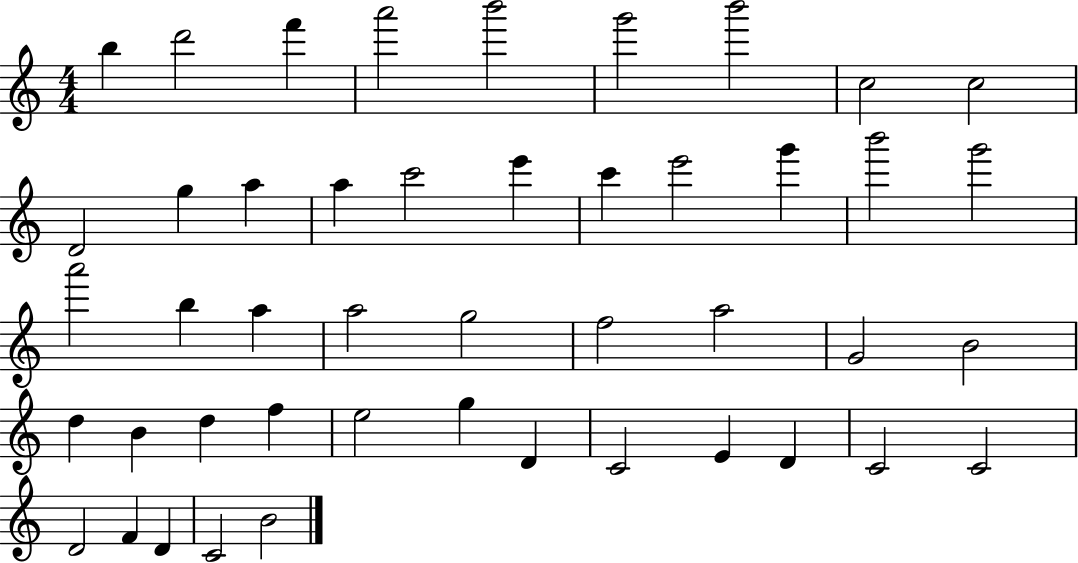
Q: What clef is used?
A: treble